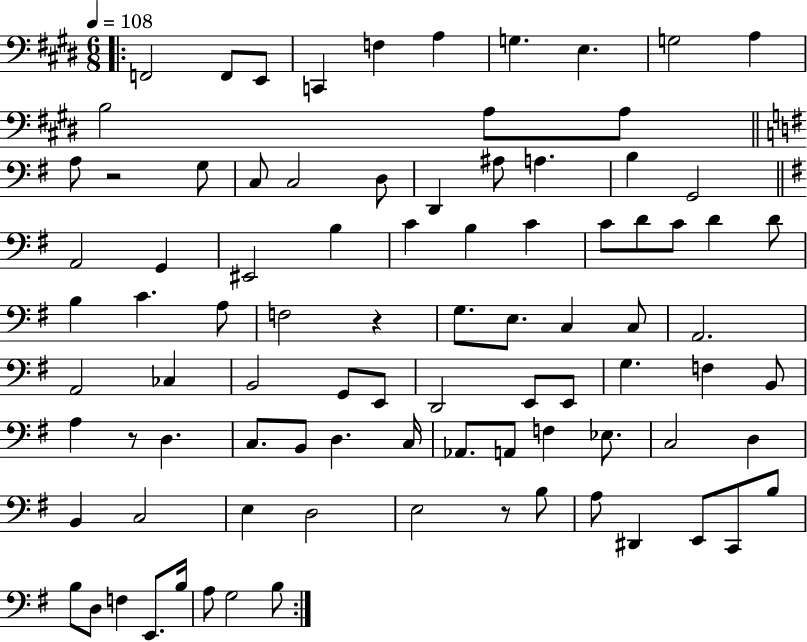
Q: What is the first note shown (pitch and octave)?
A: F2